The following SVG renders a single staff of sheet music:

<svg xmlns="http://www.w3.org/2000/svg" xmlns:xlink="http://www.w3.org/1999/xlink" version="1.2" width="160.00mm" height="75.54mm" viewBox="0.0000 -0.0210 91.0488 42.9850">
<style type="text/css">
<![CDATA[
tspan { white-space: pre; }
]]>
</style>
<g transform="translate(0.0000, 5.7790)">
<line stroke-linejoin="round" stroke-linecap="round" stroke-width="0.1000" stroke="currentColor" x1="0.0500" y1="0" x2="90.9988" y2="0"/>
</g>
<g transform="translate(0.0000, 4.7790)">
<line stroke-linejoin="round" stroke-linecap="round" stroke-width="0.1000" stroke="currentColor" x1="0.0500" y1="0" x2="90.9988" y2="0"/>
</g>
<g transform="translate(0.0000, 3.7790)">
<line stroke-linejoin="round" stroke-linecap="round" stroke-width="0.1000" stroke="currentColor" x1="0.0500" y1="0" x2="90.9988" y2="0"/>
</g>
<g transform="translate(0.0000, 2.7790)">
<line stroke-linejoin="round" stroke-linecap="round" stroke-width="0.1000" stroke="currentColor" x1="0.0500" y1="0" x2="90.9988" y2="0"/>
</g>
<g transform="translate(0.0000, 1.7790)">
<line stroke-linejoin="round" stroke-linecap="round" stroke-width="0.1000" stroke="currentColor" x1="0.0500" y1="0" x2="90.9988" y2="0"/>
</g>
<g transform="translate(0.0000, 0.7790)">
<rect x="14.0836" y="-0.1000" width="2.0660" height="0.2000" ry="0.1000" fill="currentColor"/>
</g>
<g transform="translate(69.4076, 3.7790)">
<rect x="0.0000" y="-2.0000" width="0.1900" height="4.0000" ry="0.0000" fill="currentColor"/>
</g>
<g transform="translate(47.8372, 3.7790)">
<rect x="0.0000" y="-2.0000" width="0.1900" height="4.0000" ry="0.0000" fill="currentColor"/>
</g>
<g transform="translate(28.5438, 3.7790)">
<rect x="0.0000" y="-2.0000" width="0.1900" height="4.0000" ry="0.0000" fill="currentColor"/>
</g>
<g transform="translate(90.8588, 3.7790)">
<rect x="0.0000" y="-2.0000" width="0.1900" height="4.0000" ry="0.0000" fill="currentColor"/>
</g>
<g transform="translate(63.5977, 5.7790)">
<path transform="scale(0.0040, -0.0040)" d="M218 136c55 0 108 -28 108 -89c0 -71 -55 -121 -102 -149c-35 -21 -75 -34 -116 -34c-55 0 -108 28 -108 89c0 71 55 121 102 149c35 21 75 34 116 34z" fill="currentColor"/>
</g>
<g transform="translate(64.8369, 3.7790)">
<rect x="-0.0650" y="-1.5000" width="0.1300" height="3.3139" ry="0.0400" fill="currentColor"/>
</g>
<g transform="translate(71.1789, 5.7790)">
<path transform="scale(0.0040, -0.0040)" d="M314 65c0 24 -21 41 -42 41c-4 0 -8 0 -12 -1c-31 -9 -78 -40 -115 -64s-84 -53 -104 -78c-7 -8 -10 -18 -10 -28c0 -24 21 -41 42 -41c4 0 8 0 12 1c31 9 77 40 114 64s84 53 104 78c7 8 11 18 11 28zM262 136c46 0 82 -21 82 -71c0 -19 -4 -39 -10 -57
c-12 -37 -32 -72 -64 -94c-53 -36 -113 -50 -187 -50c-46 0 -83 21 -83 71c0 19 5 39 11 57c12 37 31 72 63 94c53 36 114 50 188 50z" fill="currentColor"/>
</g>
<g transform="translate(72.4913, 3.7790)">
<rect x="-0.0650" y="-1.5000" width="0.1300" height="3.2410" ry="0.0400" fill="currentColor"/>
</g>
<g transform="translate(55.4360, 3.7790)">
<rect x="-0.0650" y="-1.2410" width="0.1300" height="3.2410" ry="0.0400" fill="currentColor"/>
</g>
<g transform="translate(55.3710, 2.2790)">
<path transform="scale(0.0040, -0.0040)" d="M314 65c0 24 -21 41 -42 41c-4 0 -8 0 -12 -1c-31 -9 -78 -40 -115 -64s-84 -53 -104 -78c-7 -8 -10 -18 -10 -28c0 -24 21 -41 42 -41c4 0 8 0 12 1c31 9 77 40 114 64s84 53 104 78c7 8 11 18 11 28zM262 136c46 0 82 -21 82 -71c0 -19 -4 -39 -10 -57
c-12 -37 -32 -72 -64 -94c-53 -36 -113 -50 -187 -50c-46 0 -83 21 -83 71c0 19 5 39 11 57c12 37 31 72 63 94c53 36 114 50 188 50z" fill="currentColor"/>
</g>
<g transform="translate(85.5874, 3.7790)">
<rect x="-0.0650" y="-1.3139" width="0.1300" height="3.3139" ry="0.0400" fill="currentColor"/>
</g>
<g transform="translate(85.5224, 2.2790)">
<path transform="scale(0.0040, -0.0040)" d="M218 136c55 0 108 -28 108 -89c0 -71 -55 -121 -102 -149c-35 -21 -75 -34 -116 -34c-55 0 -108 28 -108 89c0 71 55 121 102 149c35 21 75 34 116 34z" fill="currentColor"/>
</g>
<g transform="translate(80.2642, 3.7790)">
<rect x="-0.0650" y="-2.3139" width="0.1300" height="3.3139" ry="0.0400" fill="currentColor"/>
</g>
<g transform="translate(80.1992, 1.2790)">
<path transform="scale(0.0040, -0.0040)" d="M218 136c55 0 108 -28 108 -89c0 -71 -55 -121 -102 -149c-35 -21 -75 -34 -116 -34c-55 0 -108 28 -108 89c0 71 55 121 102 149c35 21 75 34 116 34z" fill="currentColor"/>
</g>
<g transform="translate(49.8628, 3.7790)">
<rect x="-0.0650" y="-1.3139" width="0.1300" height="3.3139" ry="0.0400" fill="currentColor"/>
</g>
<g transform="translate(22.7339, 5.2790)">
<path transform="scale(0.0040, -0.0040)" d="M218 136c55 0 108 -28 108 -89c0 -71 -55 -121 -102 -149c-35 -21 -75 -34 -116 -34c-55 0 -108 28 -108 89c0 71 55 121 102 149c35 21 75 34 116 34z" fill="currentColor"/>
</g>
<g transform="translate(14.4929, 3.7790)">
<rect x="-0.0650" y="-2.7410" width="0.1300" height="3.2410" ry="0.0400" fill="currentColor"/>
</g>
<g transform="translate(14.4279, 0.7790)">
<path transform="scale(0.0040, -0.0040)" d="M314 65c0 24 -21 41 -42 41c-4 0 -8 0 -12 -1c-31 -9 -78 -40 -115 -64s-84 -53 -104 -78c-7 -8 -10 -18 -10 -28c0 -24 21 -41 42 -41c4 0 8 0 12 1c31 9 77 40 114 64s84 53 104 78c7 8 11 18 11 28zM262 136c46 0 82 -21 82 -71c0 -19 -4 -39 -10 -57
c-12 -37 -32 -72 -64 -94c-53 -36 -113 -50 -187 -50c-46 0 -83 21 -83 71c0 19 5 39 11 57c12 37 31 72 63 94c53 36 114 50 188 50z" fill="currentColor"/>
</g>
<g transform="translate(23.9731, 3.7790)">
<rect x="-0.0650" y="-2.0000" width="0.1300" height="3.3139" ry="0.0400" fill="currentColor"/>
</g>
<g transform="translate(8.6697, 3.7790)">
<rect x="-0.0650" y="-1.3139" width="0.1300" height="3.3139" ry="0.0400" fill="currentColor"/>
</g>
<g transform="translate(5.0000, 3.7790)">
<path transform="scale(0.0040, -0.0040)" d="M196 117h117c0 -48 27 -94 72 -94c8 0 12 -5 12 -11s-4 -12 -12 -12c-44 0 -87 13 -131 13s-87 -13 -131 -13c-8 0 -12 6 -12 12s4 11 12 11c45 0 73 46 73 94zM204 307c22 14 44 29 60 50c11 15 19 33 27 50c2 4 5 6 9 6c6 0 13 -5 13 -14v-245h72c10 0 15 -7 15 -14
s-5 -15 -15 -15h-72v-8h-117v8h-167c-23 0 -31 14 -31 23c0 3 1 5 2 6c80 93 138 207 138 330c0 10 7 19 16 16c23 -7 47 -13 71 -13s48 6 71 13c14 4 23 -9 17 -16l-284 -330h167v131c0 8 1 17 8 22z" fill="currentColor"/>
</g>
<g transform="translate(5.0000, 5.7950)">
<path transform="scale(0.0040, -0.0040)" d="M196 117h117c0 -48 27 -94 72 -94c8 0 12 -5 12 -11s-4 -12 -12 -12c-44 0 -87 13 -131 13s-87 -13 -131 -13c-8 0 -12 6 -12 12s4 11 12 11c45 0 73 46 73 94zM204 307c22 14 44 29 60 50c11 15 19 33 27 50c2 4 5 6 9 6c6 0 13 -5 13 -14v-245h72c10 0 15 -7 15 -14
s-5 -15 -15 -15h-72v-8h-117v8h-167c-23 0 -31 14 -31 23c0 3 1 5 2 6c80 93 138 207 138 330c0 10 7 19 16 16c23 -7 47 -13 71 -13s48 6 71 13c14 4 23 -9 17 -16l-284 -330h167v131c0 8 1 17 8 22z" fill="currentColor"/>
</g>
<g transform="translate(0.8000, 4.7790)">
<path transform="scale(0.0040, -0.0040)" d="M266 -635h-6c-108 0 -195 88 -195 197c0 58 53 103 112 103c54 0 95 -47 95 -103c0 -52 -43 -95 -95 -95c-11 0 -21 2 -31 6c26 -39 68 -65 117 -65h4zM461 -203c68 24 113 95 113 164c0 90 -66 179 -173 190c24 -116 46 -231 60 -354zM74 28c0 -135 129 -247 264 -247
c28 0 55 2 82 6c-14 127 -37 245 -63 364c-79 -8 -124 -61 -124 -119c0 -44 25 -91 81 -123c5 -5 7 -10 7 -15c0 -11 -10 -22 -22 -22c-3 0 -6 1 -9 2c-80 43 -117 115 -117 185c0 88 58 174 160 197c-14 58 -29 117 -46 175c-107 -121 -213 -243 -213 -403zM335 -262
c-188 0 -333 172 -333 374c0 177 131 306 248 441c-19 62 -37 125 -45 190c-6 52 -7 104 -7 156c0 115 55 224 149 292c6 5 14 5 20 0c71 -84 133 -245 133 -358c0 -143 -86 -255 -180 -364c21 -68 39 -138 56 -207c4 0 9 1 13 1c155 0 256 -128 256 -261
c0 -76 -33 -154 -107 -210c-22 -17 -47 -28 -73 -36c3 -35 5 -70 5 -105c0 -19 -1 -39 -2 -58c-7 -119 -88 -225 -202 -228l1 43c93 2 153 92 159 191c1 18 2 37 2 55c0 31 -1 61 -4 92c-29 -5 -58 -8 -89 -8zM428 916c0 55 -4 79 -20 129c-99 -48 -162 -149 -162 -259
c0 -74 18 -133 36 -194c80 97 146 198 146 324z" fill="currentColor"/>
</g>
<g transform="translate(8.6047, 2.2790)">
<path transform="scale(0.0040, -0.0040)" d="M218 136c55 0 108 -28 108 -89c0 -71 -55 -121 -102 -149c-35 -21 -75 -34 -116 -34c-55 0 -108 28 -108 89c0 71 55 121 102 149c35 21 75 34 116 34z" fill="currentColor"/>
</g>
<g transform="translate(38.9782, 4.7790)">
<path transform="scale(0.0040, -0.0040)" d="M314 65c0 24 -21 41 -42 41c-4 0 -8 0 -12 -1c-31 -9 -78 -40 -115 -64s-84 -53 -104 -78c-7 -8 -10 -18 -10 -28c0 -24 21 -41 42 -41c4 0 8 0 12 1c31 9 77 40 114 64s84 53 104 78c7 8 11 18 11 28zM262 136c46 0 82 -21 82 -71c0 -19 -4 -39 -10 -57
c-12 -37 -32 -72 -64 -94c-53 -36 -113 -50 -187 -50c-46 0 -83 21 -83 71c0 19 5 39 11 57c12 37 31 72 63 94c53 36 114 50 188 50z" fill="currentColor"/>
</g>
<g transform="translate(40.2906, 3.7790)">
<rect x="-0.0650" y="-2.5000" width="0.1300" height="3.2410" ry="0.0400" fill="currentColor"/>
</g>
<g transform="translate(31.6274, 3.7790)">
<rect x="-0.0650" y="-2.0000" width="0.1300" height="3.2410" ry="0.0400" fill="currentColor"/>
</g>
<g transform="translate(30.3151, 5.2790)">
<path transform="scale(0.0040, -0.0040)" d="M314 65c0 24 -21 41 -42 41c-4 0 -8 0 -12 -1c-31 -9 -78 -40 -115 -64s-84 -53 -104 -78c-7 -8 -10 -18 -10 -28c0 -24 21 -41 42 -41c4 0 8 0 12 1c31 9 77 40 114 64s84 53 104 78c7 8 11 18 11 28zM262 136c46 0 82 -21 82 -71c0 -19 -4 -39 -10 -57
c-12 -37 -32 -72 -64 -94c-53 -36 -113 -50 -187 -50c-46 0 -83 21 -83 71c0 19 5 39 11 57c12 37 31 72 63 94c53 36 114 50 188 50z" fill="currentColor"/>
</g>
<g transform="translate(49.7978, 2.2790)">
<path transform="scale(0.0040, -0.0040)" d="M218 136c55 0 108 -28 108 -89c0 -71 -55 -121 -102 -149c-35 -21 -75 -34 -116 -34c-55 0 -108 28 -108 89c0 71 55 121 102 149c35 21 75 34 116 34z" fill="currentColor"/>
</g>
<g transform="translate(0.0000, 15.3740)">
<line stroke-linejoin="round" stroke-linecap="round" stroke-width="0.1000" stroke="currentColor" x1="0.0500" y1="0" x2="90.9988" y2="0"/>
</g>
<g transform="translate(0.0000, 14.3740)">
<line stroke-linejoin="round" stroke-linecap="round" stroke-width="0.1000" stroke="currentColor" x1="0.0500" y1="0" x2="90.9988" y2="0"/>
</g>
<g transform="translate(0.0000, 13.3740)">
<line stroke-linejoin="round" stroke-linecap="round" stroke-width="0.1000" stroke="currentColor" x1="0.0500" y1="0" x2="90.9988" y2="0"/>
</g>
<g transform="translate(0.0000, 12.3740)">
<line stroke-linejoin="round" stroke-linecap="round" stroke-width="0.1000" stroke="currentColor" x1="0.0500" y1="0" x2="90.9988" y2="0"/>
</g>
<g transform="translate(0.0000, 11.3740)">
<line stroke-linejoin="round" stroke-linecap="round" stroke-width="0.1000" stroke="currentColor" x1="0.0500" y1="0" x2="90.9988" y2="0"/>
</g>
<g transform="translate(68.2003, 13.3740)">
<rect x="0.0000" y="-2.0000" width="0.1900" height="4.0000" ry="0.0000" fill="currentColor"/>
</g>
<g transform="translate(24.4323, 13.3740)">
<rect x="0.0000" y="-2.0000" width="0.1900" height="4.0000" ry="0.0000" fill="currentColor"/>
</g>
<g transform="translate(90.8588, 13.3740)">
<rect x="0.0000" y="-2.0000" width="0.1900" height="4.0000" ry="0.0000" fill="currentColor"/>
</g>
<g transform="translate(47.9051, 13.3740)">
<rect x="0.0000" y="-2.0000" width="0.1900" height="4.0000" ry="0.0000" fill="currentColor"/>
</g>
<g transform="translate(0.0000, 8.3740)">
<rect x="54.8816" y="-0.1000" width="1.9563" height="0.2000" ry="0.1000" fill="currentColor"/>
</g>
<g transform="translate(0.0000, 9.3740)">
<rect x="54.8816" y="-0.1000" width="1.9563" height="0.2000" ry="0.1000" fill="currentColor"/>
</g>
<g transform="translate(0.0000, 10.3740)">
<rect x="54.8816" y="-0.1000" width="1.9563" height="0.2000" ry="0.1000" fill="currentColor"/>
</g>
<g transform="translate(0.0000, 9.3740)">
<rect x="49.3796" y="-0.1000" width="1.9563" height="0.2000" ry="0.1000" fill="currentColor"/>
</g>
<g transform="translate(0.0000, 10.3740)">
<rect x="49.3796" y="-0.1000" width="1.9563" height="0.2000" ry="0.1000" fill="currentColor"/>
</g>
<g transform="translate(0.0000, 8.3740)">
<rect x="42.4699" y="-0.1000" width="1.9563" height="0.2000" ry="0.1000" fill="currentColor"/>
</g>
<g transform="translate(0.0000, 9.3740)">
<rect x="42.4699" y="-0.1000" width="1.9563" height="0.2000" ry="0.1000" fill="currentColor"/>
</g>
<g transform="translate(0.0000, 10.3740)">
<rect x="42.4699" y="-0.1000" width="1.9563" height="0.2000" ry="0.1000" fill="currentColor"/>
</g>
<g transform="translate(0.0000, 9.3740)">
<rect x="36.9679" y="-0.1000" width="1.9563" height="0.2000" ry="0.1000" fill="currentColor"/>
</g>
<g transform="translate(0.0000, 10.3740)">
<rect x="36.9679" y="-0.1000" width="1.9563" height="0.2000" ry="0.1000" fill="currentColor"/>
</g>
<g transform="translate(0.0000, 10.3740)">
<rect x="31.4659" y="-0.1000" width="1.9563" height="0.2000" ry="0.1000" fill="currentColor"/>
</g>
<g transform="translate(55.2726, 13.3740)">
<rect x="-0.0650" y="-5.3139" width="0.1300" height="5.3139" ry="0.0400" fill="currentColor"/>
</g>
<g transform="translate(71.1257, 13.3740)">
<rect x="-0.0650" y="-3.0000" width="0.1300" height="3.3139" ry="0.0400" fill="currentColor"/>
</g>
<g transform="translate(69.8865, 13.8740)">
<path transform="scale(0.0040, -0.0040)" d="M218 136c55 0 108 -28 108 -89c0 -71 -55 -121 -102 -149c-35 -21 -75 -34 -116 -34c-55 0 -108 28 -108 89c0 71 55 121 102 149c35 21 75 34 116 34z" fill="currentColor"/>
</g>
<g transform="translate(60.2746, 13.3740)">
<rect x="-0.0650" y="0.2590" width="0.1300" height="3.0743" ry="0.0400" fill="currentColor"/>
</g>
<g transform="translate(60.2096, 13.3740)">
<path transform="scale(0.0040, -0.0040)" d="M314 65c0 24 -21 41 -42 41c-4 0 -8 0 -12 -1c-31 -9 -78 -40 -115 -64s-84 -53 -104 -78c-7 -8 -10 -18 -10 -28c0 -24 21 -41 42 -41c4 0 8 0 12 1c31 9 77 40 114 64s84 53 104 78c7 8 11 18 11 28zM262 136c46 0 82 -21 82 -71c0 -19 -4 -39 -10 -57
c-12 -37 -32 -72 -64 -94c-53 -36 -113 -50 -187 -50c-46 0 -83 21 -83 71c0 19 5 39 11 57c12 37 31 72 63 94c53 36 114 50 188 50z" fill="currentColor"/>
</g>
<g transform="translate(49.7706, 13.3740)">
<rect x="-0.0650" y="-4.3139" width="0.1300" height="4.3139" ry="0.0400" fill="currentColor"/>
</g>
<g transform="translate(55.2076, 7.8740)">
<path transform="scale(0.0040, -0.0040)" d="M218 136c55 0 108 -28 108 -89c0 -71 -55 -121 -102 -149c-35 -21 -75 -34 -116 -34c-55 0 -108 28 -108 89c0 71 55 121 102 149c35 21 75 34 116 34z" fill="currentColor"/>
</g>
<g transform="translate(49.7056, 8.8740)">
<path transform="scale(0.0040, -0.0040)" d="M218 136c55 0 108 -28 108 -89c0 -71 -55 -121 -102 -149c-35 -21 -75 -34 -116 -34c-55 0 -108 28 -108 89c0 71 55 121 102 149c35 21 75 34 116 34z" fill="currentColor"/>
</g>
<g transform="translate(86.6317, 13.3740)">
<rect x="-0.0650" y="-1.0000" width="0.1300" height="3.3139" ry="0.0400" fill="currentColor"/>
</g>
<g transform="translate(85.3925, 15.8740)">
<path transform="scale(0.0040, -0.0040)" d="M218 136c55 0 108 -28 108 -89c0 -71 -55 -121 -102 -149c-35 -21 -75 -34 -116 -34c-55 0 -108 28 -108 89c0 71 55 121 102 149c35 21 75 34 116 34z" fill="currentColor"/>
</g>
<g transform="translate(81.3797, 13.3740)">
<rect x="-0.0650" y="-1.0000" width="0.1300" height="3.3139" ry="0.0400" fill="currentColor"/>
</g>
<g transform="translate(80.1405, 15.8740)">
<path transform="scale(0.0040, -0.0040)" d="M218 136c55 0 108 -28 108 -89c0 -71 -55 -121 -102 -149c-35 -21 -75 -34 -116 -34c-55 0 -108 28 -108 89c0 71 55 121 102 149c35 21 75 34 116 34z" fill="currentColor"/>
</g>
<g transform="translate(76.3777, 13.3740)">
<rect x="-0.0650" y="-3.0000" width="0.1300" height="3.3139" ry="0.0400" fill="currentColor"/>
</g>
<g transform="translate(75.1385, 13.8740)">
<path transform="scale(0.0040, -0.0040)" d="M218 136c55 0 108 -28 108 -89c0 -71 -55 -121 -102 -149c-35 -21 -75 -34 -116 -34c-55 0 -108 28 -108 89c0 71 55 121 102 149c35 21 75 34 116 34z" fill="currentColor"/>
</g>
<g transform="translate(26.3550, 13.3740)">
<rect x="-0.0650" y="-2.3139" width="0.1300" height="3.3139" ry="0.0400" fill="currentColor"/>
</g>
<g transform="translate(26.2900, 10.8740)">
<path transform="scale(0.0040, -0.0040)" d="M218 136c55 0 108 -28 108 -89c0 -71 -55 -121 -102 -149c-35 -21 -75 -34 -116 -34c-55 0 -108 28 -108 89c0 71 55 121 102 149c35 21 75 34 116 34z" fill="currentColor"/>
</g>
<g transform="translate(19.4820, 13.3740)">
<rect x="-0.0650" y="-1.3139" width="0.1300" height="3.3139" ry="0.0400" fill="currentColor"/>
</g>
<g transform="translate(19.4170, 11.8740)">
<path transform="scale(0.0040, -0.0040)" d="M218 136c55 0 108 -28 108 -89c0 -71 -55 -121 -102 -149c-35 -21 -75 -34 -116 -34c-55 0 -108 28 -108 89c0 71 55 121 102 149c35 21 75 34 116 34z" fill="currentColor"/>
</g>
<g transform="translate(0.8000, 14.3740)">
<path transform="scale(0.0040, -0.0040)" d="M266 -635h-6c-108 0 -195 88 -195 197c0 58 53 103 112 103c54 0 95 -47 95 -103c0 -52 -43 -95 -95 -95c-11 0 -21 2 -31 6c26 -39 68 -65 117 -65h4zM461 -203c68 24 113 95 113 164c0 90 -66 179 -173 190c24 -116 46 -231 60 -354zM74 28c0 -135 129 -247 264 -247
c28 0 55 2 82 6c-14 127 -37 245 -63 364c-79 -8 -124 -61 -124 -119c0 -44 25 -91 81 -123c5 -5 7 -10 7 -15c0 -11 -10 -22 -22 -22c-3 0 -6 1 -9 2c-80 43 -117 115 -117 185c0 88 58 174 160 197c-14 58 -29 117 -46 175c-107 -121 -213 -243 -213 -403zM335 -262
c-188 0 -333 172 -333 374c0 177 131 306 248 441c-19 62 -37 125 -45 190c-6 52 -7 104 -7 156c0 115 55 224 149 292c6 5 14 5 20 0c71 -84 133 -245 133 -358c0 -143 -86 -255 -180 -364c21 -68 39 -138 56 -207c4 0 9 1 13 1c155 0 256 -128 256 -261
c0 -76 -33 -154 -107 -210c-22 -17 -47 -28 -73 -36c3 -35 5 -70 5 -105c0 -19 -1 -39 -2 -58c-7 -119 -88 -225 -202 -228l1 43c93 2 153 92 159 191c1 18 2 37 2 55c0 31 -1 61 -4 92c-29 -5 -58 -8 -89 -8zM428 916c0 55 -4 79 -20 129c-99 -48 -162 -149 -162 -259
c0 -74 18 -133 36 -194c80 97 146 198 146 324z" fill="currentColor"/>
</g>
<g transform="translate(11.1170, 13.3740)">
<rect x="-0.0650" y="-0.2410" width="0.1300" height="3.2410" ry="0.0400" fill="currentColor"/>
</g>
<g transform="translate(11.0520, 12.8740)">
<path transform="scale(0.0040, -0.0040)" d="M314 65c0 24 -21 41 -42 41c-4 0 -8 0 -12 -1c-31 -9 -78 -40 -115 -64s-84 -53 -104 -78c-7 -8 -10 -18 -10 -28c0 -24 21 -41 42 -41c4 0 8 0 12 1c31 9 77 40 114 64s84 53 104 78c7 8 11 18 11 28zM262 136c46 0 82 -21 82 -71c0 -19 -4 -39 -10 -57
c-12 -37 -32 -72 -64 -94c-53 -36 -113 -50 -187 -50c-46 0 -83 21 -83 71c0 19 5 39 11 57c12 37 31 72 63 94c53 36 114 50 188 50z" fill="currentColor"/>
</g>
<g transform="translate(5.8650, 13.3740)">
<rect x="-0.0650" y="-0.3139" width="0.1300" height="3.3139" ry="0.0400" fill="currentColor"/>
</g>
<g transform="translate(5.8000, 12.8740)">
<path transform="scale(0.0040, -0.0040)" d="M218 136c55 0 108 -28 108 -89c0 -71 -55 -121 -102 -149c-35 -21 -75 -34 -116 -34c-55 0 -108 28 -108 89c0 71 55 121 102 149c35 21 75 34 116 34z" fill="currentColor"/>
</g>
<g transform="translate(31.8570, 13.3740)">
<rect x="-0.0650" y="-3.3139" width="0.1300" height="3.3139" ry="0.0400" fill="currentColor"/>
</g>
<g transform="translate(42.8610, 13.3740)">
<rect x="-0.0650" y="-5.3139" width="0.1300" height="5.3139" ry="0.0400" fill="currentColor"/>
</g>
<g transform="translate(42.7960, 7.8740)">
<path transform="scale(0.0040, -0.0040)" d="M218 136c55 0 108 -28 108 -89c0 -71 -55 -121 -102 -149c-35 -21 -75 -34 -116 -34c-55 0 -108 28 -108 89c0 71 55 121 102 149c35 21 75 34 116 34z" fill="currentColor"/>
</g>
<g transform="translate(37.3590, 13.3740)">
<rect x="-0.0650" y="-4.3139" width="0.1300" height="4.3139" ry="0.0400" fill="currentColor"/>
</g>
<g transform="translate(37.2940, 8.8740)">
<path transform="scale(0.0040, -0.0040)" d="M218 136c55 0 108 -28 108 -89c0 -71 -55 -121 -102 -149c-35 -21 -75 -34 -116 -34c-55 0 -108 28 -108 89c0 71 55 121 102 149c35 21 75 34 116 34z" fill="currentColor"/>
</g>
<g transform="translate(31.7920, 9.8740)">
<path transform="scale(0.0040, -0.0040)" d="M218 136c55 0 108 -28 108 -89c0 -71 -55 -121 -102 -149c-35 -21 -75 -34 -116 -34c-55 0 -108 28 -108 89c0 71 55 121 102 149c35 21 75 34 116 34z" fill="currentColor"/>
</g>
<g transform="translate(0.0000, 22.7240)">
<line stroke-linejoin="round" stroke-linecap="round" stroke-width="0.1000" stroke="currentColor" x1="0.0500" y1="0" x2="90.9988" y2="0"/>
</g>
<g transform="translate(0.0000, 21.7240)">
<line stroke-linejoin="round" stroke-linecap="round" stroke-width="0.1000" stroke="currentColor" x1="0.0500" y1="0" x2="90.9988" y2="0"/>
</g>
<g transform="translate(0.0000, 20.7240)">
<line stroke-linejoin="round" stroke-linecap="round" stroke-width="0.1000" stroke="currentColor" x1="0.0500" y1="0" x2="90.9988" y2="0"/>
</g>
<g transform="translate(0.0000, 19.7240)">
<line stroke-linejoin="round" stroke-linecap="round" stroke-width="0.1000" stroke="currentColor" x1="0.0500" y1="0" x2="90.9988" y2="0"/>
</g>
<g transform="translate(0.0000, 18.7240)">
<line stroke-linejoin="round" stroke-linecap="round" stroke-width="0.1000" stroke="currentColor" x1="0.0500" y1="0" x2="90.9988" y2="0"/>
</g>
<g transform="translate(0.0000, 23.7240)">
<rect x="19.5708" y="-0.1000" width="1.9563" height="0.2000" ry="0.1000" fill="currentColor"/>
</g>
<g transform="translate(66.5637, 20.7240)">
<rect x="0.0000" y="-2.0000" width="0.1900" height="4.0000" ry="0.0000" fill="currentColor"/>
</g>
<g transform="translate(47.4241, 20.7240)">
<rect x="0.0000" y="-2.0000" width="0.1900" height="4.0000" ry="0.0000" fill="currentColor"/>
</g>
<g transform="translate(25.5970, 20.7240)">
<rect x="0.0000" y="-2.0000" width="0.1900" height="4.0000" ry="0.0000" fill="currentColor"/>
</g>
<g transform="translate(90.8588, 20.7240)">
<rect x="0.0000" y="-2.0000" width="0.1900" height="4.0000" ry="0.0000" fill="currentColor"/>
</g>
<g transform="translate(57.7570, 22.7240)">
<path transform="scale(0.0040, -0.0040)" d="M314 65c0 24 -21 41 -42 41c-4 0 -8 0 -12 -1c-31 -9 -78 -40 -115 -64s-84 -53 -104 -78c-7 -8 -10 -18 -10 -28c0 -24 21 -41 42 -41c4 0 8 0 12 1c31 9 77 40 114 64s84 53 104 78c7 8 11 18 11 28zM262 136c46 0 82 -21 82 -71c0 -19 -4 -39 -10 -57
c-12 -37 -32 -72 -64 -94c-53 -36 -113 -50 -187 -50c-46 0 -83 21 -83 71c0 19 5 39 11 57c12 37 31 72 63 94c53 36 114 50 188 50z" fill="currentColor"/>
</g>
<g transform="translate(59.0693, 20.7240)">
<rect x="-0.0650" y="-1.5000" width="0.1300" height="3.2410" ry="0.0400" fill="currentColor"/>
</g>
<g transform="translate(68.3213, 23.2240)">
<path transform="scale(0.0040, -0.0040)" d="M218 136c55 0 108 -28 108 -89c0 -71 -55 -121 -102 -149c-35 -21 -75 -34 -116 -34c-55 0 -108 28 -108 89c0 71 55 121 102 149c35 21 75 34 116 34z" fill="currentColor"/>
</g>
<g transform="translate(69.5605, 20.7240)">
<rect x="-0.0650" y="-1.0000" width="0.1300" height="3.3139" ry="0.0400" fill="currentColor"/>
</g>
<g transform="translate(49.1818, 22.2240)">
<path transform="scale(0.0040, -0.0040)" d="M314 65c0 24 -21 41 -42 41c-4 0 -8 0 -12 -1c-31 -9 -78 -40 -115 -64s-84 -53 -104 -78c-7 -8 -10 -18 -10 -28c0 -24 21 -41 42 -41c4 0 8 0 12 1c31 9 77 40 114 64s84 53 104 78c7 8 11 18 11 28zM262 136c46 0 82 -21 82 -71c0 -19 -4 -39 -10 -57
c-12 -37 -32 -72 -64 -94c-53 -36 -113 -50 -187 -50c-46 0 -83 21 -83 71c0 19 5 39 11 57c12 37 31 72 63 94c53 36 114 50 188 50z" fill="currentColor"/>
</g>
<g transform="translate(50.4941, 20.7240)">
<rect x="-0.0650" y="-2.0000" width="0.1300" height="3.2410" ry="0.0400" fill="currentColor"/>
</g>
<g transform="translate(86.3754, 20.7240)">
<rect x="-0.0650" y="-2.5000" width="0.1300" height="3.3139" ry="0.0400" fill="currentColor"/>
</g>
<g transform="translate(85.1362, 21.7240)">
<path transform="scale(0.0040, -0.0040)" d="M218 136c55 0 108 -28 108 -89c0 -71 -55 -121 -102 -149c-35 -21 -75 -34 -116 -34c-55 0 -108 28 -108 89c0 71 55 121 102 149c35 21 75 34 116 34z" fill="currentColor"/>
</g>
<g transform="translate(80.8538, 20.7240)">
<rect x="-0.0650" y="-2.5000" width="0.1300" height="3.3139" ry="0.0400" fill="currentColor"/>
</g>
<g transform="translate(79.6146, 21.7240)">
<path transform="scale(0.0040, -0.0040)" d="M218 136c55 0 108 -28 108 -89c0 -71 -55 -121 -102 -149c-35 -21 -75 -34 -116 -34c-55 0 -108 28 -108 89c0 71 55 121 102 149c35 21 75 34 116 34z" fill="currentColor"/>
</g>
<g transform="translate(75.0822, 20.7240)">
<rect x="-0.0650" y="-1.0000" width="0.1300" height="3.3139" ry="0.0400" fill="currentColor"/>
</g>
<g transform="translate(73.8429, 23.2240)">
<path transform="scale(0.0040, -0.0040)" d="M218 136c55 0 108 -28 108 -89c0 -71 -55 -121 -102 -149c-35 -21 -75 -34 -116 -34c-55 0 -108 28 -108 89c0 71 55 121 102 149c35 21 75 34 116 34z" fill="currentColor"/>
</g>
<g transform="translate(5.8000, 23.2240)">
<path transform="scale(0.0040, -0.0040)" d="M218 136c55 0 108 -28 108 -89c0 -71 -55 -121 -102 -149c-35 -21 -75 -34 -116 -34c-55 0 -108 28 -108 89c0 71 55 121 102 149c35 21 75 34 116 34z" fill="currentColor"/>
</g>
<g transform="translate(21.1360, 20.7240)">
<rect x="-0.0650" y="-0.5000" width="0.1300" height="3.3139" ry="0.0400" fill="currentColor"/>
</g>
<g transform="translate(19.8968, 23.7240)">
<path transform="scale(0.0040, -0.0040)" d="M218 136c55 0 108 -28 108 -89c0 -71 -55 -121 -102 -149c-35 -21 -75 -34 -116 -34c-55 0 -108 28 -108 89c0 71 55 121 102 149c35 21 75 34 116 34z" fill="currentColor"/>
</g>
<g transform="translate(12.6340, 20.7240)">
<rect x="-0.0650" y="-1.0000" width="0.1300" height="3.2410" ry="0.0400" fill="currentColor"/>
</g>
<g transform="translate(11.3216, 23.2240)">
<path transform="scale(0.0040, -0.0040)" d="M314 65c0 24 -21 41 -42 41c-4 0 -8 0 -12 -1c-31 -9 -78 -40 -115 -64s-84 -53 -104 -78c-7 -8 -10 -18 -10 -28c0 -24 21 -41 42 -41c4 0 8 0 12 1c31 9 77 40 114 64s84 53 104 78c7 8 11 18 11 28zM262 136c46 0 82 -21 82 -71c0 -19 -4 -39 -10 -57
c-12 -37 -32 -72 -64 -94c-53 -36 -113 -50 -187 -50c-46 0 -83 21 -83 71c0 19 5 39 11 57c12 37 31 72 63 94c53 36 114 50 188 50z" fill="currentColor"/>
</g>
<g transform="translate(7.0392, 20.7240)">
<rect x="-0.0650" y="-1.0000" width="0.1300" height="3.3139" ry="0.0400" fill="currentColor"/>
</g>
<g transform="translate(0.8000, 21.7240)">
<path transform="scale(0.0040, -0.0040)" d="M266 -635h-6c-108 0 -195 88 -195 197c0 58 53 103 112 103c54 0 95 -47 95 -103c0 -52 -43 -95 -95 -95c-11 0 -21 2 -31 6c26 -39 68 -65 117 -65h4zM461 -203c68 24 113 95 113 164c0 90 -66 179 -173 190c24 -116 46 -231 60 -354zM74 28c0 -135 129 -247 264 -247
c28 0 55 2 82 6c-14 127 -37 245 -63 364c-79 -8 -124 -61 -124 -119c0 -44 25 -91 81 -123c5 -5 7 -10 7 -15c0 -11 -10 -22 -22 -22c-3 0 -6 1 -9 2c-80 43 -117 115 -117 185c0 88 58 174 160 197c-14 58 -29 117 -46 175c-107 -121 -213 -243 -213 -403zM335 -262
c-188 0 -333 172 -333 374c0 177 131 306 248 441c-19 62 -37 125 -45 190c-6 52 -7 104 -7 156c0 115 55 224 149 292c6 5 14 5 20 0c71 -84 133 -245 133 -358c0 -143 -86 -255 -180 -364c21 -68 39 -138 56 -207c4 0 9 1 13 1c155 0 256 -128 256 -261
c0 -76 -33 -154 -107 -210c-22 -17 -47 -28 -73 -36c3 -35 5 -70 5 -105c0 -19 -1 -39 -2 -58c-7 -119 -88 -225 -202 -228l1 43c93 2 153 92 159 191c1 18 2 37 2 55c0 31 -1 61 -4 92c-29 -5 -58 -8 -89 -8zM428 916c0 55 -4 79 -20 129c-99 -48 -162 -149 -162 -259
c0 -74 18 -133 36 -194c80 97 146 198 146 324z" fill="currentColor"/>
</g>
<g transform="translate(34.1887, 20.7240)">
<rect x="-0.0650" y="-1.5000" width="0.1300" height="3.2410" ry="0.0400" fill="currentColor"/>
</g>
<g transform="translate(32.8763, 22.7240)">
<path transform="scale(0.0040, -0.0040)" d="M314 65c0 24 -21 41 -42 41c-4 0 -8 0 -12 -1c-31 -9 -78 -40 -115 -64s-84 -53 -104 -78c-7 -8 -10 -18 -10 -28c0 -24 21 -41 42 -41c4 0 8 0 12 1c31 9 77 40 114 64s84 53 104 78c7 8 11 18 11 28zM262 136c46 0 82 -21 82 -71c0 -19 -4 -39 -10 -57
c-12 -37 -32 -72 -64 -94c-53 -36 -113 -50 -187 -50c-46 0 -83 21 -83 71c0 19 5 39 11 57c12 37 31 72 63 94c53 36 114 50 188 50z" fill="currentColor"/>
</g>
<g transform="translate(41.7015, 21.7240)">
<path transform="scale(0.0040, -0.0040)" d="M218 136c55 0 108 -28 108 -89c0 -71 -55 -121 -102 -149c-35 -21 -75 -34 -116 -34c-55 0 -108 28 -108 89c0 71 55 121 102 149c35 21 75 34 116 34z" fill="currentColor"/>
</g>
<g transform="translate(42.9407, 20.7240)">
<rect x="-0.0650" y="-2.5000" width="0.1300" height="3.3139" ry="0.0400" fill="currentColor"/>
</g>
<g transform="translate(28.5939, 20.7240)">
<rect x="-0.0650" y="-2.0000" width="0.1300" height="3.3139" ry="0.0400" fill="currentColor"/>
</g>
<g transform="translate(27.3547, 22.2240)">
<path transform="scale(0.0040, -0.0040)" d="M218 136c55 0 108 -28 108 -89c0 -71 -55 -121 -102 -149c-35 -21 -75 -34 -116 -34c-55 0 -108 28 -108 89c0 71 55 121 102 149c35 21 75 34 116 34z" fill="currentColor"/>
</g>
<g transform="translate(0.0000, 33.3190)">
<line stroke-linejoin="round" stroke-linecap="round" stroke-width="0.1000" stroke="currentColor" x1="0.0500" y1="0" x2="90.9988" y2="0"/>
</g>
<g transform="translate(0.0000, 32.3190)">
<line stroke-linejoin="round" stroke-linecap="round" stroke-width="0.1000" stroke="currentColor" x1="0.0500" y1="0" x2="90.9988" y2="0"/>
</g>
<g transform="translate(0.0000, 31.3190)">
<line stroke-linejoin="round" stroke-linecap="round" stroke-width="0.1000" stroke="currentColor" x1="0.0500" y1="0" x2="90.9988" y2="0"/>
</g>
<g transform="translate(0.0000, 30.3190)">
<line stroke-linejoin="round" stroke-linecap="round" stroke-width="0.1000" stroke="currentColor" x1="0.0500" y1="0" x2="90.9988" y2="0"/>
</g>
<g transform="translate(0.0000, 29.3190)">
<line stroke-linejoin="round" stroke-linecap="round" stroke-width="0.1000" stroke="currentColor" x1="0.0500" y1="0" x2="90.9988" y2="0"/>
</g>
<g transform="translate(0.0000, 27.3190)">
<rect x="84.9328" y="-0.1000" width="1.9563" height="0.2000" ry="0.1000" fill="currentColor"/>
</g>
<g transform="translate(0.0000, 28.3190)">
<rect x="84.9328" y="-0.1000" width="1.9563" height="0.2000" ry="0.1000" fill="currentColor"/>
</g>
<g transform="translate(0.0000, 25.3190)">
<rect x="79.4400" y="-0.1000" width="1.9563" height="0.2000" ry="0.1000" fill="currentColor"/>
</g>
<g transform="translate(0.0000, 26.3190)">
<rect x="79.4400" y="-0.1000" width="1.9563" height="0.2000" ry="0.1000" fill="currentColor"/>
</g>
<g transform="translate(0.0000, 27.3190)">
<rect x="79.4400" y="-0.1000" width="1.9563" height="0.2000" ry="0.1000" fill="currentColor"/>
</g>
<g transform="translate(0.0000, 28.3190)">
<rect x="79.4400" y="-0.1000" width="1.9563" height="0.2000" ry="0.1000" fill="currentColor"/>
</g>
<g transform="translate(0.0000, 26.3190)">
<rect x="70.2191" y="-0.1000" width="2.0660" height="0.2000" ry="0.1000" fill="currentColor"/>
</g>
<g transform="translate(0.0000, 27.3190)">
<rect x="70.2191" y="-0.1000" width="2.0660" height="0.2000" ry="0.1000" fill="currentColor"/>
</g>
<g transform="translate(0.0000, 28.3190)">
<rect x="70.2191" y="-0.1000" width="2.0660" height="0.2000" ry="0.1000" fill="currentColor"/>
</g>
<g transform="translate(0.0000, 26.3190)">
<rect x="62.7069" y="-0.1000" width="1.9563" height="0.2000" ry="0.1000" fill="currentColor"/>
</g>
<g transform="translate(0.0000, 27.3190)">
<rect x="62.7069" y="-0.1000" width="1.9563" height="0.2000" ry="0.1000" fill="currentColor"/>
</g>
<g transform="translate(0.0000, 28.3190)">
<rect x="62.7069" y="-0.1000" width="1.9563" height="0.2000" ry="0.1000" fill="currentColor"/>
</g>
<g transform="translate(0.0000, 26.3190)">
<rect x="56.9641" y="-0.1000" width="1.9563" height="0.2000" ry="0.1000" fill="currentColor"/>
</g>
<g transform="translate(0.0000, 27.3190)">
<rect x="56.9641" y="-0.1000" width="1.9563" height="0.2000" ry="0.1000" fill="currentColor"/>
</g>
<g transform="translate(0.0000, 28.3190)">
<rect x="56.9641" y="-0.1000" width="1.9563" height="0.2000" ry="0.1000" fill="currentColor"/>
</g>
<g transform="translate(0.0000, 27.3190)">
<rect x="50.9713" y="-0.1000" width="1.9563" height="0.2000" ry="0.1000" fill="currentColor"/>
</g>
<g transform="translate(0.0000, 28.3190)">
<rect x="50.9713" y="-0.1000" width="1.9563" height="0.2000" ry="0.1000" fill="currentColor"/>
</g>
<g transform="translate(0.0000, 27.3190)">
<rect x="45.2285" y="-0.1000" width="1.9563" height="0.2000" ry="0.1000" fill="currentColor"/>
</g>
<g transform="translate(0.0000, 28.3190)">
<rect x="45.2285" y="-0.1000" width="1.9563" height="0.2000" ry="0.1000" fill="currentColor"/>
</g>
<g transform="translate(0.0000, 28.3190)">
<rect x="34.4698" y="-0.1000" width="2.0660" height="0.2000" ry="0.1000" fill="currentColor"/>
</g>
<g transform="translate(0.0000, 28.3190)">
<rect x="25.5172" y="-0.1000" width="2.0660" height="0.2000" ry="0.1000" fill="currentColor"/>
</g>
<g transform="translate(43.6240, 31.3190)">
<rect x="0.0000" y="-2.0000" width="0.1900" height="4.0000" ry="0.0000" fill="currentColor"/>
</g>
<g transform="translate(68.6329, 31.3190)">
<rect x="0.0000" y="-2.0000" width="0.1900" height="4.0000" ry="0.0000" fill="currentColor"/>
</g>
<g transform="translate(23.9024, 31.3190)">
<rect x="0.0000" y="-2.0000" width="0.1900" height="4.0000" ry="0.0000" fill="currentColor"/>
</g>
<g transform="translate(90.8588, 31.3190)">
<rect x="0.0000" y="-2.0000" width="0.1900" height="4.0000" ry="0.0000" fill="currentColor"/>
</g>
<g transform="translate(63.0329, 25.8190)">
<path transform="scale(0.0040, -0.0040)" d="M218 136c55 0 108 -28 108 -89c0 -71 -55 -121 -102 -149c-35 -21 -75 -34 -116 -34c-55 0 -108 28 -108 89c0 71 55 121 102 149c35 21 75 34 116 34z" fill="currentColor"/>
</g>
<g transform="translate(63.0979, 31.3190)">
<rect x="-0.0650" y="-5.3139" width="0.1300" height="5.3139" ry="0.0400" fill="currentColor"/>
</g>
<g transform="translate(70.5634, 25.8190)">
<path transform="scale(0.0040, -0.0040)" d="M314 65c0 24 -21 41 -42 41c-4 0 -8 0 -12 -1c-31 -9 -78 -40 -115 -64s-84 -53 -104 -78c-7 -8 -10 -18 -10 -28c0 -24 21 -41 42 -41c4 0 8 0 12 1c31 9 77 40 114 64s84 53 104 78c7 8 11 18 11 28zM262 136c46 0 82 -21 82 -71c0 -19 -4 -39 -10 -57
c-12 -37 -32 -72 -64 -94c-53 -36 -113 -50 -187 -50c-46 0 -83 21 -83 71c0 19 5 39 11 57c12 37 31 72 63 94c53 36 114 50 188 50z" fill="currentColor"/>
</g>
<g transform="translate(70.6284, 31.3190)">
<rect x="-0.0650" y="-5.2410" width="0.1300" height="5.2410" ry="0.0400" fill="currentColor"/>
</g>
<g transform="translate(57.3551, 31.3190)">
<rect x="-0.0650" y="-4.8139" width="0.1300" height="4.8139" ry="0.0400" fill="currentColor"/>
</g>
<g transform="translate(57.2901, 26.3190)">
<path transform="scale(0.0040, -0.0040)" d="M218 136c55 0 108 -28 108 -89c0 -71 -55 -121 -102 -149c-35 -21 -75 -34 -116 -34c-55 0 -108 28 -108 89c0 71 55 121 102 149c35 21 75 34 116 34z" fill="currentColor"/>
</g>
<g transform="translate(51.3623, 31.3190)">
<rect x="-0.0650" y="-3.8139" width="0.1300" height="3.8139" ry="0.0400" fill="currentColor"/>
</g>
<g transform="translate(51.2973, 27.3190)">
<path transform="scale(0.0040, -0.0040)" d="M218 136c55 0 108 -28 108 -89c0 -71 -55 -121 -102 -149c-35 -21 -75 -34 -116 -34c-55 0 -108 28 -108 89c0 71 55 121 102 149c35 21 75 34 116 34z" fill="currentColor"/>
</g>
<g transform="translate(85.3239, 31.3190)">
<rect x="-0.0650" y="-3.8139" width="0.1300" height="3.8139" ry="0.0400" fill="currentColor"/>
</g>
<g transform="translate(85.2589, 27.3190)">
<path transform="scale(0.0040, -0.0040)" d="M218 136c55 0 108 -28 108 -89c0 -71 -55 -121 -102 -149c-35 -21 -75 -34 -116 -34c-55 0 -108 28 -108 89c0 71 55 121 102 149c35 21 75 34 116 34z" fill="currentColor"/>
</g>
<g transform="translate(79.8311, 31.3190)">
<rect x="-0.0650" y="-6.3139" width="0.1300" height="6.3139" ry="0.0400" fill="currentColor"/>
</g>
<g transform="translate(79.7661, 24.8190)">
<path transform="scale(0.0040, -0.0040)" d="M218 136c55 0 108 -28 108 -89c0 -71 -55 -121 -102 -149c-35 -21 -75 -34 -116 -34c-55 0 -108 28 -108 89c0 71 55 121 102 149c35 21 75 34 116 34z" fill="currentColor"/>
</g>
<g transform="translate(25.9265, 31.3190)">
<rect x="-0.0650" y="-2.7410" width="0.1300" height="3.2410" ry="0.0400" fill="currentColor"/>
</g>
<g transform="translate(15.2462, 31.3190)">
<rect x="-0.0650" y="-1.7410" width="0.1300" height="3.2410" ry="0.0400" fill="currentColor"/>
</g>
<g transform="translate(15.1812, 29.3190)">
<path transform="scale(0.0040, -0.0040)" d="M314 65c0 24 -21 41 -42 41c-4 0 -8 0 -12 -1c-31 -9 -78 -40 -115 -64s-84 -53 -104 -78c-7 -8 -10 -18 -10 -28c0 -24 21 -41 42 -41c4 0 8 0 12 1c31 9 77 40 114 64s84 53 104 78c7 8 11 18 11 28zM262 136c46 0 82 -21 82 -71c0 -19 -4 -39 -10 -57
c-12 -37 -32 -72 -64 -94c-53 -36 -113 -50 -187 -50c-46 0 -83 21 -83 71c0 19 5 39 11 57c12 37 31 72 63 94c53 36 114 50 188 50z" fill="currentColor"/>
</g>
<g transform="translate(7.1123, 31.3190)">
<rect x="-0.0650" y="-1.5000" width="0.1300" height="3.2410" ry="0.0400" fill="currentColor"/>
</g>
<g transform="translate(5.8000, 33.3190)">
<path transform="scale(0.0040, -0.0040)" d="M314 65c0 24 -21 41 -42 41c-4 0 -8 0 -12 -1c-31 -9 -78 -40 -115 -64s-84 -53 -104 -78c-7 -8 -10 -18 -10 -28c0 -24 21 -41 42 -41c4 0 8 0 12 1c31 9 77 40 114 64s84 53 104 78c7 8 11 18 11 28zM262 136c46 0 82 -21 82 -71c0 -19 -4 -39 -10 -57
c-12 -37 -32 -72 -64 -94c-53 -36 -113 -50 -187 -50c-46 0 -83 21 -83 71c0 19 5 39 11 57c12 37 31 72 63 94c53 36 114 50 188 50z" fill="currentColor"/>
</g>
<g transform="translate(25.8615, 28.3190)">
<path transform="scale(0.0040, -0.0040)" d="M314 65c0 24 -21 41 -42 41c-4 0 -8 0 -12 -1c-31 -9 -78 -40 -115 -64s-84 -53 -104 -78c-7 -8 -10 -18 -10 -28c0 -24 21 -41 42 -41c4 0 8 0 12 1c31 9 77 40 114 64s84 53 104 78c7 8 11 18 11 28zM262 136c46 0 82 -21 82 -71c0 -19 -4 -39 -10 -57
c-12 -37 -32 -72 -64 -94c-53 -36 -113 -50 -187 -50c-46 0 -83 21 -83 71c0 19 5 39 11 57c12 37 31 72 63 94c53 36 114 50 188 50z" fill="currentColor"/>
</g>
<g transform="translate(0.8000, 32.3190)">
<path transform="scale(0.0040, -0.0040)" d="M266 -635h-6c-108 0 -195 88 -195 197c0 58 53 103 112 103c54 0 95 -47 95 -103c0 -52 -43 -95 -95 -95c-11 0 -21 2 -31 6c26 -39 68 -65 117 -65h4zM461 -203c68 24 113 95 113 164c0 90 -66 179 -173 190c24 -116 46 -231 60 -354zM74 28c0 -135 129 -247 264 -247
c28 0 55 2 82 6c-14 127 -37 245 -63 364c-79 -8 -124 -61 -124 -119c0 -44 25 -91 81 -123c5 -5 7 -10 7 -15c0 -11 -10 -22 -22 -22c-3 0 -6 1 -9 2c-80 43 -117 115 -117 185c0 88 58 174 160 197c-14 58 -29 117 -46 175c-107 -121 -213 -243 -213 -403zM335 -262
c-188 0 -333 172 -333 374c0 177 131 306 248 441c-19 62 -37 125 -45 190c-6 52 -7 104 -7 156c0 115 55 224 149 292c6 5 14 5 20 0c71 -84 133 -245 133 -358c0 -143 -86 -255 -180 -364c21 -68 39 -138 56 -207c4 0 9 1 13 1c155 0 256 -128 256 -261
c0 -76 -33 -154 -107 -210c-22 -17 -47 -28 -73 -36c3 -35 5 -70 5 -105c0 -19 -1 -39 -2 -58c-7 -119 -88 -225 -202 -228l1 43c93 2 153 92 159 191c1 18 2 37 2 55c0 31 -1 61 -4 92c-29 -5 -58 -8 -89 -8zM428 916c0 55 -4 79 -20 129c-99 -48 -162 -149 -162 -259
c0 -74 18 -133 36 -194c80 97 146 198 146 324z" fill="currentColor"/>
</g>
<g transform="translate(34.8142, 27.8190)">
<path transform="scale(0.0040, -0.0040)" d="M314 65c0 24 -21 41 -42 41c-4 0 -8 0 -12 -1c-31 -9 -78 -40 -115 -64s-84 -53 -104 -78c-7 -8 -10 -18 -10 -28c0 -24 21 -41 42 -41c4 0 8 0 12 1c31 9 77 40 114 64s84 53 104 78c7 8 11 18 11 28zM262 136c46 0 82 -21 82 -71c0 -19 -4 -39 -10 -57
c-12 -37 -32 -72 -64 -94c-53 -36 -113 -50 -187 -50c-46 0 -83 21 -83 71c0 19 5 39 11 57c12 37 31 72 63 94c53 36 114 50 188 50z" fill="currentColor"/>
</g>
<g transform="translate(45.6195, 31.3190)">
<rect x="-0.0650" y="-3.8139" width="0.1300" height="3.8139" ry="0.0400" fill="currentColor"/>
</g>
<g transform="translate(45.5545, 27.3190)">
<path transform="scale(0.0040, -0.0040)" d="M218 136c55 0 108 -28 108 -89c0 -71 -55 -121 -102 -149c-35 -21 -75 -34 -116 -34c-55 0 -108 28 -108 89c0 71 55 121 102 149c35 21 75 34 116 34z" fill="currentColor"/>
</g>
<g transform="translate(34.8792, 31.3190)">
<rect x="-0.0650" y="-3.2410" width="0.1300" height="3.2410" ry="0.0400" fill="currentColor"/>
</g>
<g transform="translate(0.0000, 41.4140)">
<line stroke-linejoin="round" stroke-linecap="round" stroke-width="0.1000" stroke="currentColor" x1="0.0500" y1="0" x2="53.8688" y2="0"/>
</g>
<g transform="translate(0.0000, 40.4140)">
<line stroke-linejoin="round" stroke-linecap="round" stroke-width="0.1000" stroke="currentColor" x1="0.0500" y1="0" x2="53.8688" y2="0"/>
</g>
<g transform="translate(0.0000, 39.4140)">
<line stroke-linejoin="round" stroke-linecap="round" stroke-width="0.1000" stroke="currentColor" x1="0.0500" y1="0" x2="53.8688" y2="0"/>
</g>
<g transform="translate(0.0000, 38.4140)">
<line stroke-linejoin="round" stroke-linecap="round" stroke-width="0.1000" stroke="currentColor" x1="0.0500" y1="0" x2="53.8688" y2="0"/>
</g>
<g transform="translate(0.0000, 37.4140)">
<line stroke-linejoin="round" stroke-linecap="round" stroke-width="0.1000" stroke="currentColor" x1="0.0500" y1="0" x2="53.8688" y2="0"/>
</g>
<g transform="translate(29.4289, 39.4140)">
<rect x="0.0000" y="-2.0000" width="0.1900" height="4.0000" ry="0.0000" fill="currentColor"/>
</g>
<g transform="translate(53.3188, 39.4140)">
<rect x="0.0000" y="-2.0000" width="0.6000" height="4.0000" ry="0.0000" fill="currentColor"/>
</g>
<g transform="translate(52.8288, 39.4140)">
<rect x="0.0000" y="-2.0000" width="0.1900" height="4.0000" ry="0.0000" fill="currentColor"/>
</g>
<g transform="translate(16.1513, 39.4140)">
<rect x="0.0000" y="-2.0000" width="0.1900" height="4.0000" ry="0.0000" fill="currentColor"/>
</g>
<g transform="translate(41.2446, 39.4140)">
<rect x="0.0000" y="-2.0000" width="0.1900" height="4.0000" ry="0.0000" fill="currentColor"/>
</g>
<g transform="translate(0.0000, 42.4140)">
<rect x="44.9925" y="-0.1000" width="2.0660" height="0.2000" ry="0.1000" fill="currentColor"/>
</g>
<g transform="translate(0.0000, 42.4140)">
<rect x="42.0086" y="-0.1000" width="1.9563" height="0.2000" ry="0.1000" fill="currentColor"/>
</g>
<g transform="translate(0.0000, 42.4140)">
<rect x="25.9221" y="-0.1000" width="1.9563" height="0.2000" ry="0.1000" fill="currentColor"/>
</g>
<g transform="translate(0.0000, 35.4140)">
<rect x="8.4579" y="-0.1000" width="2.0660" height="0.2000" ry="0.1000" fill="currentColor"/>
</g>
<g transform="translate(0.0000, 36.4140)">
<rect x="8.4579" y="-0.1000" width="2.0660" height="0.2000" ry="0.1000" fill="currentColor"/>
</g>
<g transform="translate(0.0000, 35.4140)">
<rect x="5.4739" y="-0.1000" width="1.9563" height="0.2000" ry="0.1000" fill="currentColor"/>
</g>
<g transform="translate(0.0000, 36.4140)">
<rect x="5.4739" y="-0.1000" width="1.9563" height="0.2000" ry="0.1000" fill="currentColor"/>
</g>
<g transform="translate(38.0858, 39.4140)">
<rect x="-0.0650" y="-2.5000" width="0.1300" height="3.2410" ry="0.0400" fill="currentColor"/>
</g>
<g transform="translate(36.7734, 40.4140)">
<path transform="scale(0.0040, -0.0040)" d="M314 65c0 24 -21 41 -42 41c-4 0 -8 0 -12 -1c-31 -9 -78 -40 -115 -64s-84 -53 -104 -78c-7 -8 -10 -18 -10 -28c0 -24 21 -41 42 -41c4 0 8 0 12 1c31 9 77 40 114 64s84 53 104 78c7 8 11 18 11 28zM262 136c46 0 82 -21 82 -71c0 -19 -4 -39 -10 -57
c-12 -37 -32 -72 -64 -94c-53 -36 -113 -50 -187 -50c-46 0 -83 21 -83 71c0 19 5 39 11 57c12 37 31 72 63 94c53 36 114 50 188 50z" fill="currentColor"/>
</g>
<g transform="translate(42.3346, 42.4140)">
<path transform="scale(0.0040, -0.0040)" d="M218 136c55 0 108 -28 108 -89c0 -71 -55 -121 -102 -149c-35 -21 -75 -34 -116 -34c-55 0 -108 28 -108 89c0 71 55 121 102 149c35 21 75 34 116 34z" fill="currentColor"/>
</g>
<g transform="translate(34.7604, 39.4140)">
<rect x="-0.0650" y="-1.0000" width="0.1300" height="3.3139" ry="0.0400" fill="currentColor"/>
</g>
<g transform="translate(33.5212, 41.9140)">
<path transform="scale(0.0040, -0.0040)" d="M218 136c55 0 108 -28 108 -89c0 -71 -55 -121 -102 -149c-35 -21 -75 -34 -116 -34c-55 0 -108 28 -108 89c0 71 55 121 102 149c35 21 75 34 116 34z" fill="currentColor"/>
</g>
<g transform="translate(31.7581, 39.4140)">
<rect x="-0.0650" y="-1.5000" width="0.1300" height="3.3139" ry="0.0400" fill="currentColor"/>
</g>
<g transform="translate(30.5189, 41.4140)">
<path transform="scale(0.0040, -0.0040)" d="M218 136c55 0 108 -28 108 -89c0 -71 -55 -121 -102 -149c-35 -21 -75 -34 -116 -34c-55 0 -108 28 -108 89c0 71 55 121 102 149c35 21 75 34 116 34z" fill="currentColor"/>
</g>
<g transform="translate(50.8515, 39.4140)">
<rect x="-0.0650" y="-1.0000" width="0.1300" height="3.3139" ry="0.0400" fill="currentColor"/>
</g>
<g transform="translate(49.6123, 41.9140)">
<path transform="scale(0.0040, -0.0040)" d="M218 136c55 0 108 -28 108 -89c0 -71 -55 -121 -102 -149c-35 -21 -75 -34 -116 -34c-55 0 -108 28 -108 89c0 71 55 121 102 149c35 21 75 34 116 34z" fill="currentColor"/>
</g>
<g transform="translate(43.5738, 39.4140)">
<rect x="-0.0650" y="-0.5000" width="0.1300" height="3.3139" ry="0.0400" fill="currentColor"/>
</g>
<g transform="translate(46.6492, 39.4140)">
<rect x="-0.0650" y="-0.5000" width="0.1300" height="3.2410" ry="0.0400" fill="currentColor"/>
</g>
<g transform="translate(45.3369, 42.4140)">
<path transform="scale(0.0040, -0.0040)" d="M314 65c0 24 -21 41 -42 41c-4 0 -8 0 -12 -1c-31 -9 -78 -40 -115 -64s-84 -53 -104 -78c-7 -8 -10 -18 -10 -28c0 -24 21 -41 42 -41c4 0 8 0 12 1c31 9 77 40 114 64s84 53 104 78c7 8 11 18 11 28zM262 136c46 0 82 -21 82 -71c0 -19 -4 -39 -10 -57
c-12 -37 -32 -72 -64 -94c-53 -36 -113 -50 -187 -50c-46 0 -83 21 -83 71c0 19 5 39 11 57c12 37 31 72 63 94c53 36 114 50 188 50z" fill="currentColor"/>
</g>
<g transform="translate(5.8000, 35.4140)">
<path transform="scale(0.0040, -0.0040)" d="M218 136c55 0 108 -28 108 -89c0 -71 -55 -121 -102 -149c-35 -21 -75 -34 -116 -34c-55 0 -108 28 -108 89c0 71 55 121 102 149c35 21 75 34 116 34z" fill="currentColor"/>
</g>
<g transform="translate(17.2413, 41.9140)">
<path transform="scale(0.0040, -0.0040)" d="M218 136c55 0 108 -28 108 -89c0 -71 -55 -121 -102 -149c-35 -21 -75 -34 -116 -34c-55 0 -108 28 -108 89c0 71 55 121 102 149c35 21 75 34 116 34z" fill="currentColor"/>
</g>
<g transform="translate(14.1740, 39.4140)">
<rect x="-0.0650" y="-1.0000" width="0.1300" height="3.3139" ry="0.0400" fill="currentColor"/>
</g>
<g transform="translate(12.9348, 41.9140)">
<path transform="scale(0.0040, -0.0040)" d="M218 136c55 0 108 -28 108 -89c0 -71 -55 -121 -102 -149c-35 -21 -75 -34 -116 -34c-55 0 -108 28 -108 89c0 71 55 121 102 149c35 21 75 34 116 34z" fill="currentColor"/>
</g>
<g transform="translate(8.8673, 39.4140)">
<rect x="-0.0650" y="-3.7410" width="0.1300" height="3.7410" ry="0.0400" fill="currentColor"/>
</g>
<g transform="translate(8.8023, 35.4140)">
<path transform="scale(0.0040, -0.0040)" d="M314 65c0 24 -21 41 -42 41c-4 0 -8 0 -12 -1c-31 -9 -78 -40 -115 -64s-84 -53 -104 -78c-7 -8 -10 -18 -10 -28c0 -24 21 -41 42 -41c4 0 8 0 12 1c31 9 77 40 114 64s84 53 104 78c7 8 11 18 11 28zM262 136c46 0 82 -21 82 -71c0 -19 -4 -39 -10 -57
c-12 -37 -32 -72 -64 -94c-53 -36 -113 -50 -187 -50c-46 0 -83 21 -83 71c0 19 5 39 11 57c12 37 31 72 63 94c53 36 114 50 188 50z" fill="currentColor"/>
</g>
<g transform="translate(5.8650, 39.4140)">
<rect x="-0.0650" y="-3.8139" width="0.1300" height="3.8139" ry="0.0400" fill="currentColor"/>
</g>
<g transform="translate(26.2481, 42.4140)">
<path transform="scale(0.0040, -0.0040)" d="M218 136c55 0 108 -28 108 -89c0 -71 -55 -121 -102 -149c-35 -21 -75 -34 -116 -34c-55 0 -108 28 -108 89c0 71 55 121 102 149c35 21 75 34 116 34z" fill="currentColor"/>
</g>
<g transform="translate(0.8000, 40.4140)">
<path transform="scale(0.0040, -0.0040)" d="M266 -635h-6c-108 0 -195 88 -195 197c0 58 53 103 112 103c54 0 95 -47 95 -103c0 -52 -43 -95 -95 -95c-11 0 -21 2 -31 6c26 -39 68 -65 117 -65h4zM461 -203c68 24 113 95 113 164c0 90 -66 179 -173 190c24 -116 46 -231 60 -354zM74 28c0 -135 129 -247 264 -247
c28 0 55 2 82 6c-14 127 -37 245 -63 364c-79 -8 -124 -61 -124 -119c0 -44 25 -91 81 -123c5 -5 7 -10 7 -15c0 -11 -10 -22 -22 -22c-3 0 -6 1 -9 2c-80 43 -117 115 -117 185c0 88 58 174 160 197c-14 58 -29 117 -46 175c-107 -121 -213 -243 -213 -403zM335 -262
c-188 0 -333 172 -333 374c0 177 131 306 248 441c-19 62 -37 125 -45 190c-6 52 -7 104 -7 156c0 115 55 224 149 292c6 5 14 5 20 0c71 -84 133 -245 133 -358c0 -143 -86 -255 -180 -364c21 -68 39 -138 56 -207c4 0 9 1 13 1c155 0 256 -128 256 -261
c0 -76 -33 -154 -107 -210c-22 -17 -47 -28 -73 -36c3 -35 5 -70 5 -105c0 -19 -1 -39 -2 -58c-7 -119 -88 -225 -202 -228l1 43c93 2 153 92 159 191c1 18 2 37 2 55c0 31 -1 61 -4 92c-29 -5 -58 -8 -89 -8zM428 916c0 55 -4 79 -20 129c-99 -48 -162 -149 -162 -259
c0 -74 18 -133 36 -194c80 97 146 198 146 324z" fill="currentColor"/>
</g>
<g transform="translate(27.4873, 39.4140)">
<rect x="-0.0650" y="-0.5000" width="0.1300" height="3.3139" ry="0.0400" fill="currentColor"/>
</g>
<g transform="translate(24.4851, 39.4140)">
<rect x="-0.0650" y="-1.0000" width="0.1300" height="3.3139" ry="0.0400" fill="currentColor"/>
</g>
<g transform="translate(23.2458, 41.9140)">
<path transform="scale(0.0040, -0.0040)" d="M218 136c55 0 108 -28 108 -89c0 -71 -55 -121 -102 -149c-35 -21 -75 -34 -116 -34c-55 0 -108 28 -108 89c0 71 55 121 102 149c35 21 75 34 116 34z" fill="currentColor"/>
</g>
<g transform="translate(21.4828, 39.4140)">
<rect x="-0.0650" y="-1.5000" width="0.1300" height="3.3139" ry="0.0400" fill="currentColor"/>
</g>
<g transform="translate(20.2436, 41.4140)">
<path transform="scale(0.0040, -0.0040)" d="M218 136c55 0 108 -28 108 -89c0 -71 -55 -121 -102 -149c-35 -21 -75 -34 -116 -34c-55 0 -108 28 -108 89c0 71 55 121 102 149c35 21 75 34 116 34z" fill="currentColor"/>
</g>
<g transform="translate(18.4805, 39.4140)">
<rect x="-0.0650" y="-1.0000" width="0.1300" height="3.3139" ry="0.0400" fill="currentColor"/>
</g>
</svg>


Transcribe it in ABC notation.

X:1
T:
M:4/4
L:1/8
K:C
e2 a4 F2 | F4 G4 | e2 e4 E2 | E4 g2 e2 |
c2 c4 e2 | g2 b2 d'2 f'2 | d'2 f'2 B4 | A2 A2 D2 D2 |
D2 D4 C2 | F2 E4 G2 | F4 E4 | D2 D2 G2 G2 |
E4 f4 | a4 b4 | c'2 c'2 e'2 f'2 | f'4 a'2 c'2 |
c'2 c'4 D2 | D2 E2 D2 C2 | E2 D2 G4 | C2 C4 D2 |]